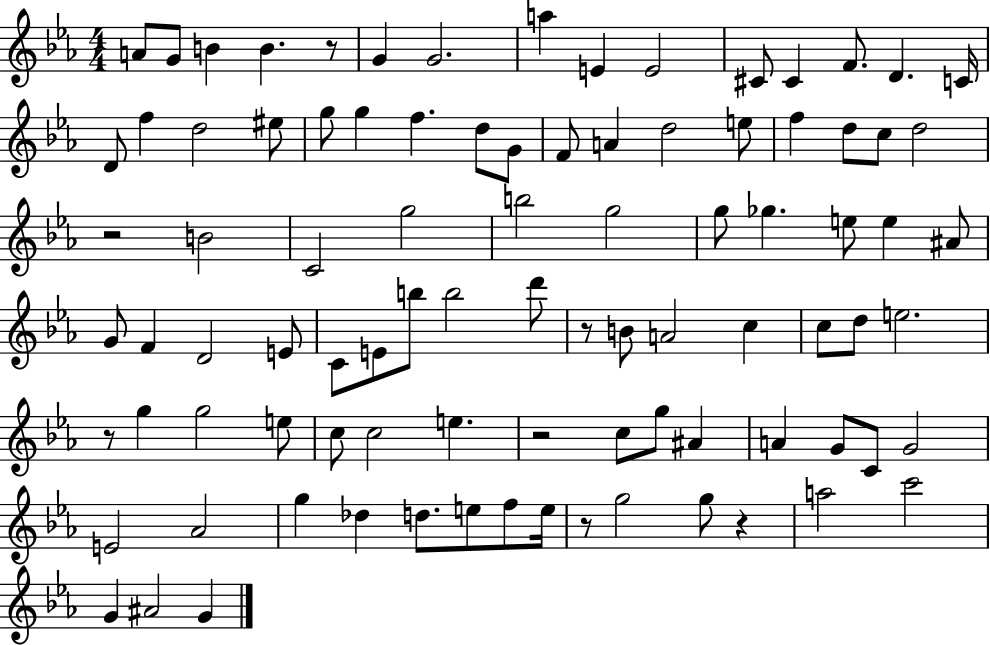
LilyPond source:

{
  \clef treble
  \numericTimeSignature
  \time 4/4
  \key ees \major
  a'8 g'8 b'4 b'4. r8 | g'4 g'2. | a''4 e'4 e'2 | cis'8 cis'4 f'8. d'4. c'16 | \break d'8 f''4 d''2 eis''8 | g''8 g''4 f''4. d''8 g'8 | f'8 a'4 d''2 e''8 | f''4 d''8 c''8 d''2 | \break r2 b'2 | c'2 g''2 | b''2 g''2 | g''8 ges''4. e''8 e''4 ais'8 | \break g'8 f'4 d'2 e'8 | c'8 e'8 b''8 b''2 d'''8 | r8 b'8 a'2 c''4 | c''8 d''8 e''2. | \break r8 g''4 g''2 e''8 | c''8 c''2 e''4. | r2 c''8 g''8 ais'4 | a'4 g'8 c'8 g'2 | \break e'2 aes'2 | g''4 des''4 d''8. e''8 f''8 e''16 | r8 g''2 g''8 r4 | a''2 c'''2 | \break g'4 ais'2 g'4 | \bar "|."
}